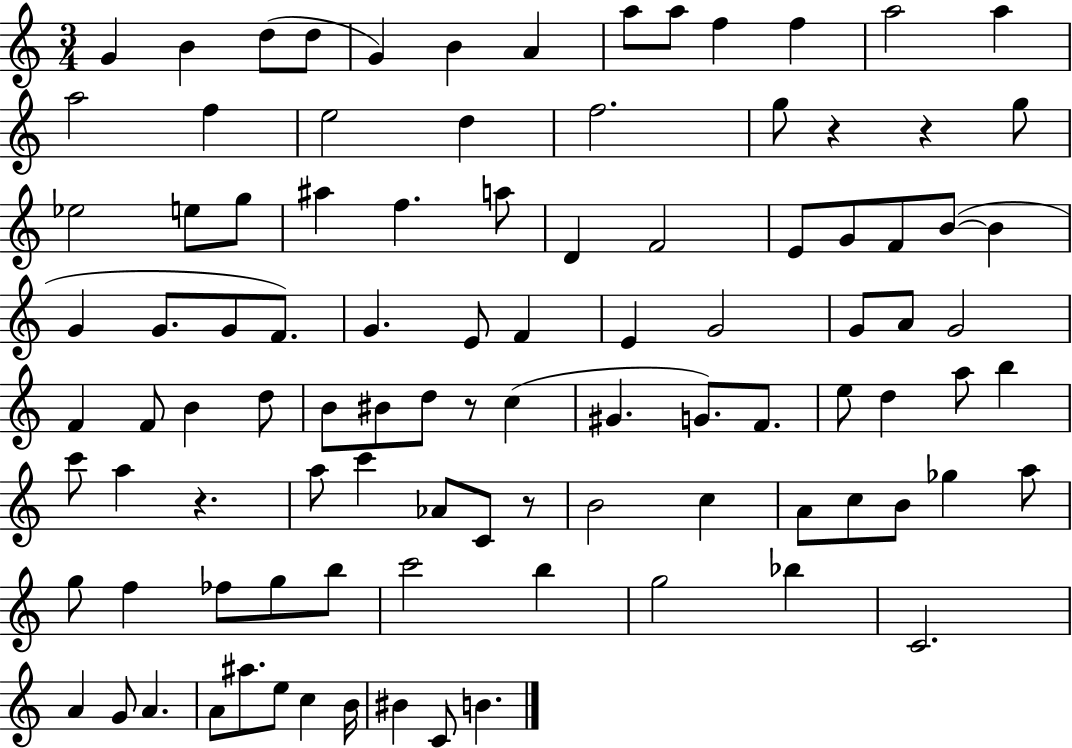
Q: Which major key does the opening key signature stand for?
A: C major